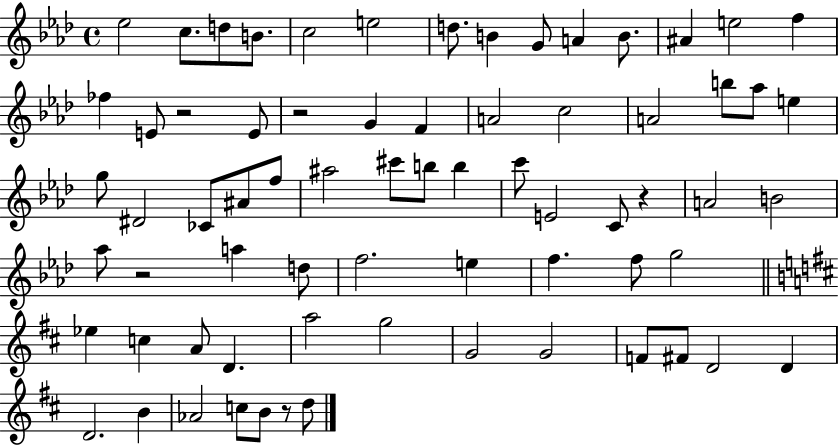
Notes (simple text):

Eb5/h C5/e. D5/e B4/e. C5/h E5/h D5/e. B4/q G4/e A4/q B4/e. A#4/q E5/h F5/q Fb5/q E4/e R/h E4/e R/h G4/q F4/q A4/h C5/h A4/h B5/e Ab5/e E5/q G5/e D#4/h Cb4/e A#4/e F5/e A#5/h C#6/e B5/e B5/q C6/e E4/h C4/e R/q A4/h B4/h Ab5/e R/h A5/q D5/e F5/h. E5/q F5/q. F5/e G5/h Eb5/q C5/q A4/e D4/q. A5/h G5/h G4/h G4/h F4/e F#4/e D4/h D4/q D4/h. B4/q Ab4/h C5/e B4/e R/e D5/e